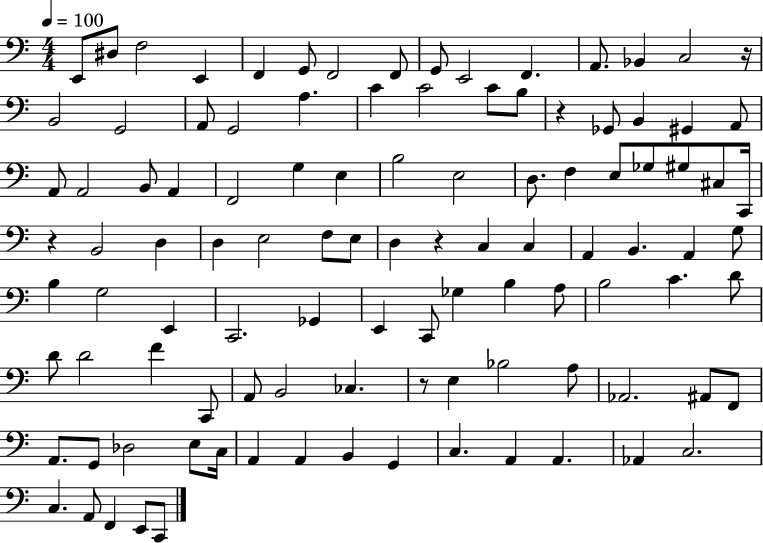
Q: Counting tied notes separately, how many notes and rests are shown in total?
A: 106